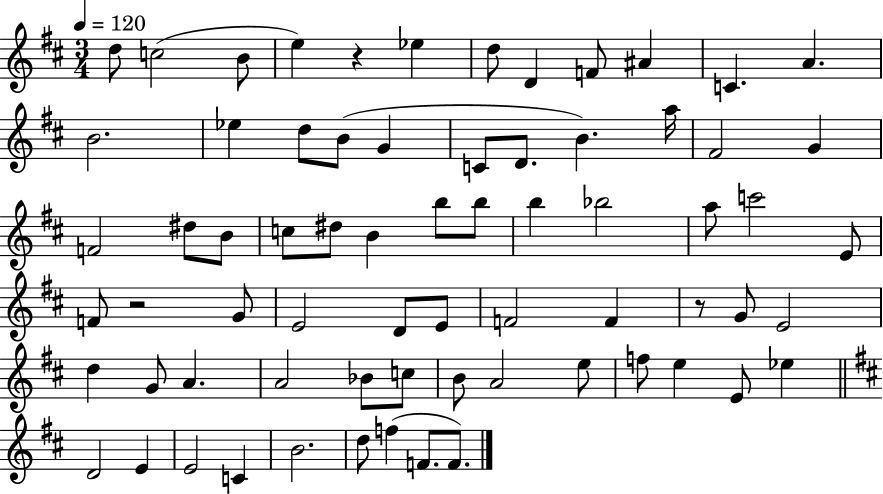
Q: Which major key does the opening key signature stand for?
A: D major